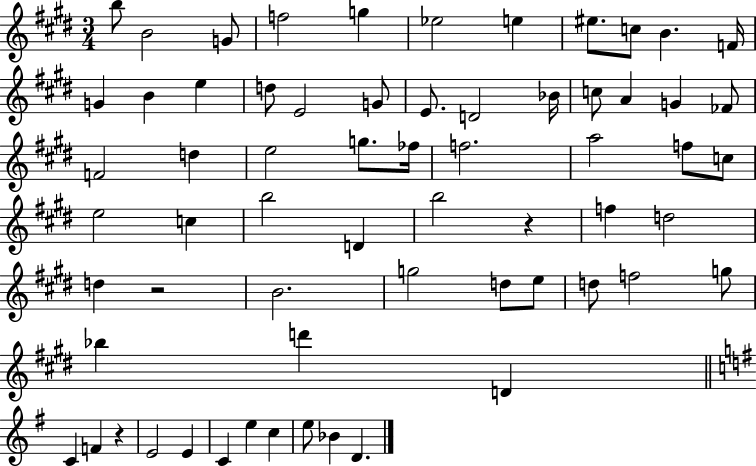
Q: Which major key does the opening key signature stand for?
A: E major